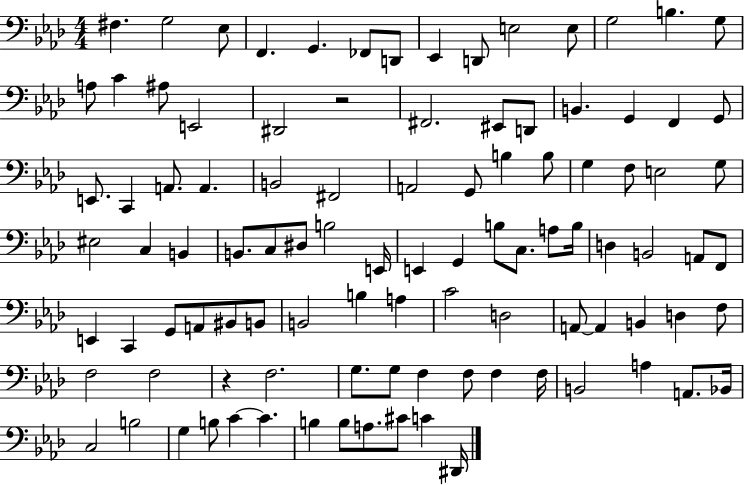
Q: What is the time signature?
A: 4/4